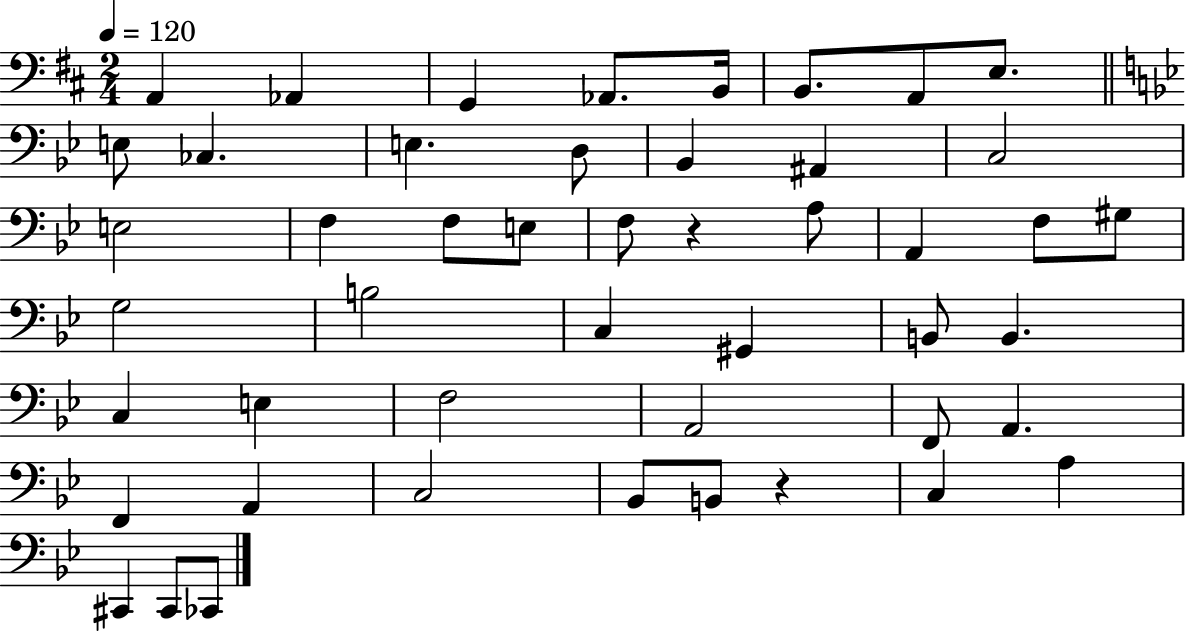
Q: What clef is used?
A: bass